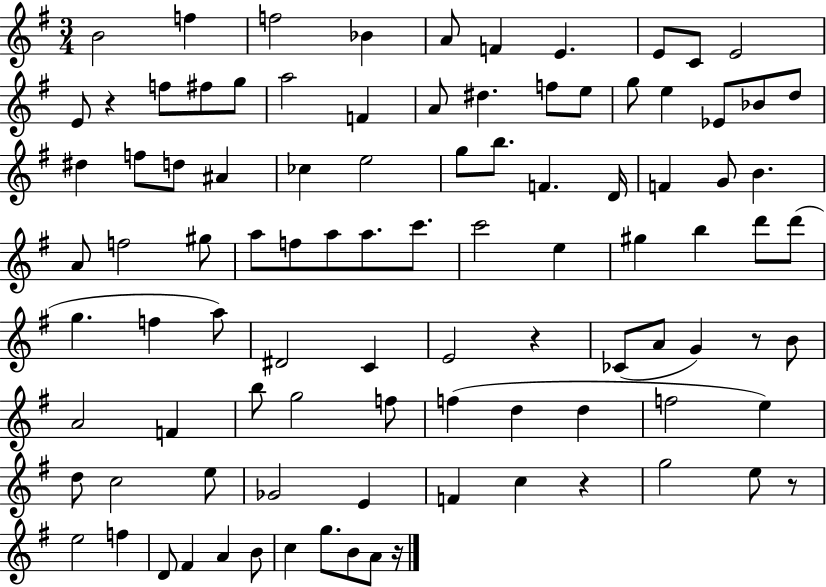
X:1
T:
M:3/4
L:1/8
K:G
B4 =f2 | =f4 _B2 | A =F2 E3 | E C E4 |
E z2 =f ^f g | a4 =F2 | A ^d3 =f e | g e2 _E _B d |
^d2 =f =d ^A2 | _c2 e4 | g b3/2 =F3 D/2 | =F2 G B3 |
A =f4 ^g | a =f a a3/2 c'3/2 | c'4 e2 | ^g2 b2 d' (d' |
g3 =f2 a) | ^D4 C2 | E4 z2 | (_C A G2) z B |
A4 =F2 | b g4 =f | (=f2 d2 d2 | =f4 e2) |
d c4 e | _G4 E2 | =F2 c2 z2 | g4 e z |
e4 =f2 | D F2 A2 B | c2 g3/2 B A z/2 |]